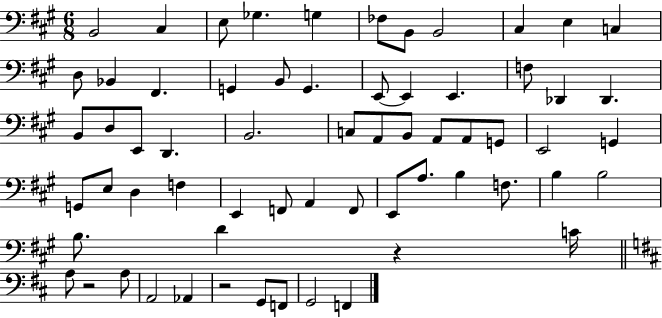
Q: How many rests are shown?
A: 3